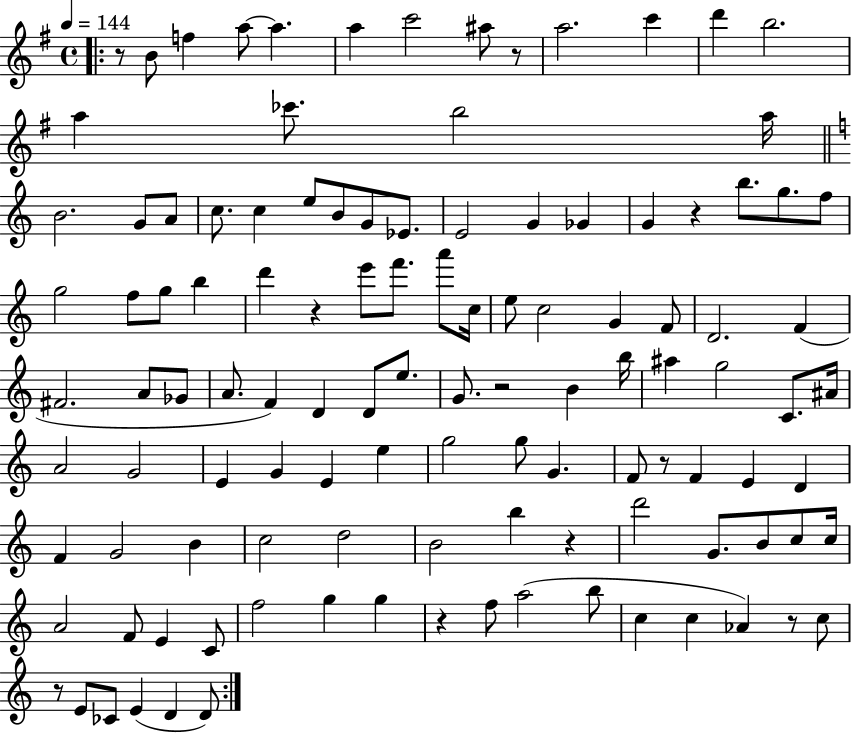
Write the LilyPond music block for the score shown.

{
  \clef treble
  \time 4/4
  \defaultTimeSignature
  \key g \major
  \tempo 4 = 144
  \repeat volta 2 { \bar ".|:" r8 b'8 f''4 a''8~ a''4. | a''4 c'''2 ais''8 r8 | a''2. c'''4 | d'''4 b''2. | \break a''4 ces'''8. b''2 a''16 | \bar "||" \break \key c \major b'2. g'8 a'8 | c''8. c''4 e''8 b'8 g'8 ees'8. | e'2 g'4 ges'4 | g'4 r4 b''8. g''8. f''8 | \break g''2 f''8 g''8 b''4 | d'''4 r4 e'''8 f'''8. a'''8 c''16 | e''8 c''2 g'4 f'8 | d'2. f'4( | \break fis'2. a'8 ges'8 | a'8. f'4) d'4 d'8 e''8. | g'8. r2 b'4 b''16 | ais''4 g''2 c'8. ais'16 | \break a'2 g'2 | e'4 g'4 e'4 e''4 | g''2 g''8 g'4. | f'8 r8 f'4 e'4 d'4 | \break f'4 g'2 b'4 | c''2 d''2 | b'2 b''4 r4 | d'''2 g'8. b'8 c''8 c''16 | \break a'2 f'8 e'4 c'8 | f''2 g''4 g''4 | r4 f''8 a''2( b''8 | c''4 c''4 aes'4) r8 c''8 | \break r8 e'8 ces'8 e'4( d'4 d'8) | }
}